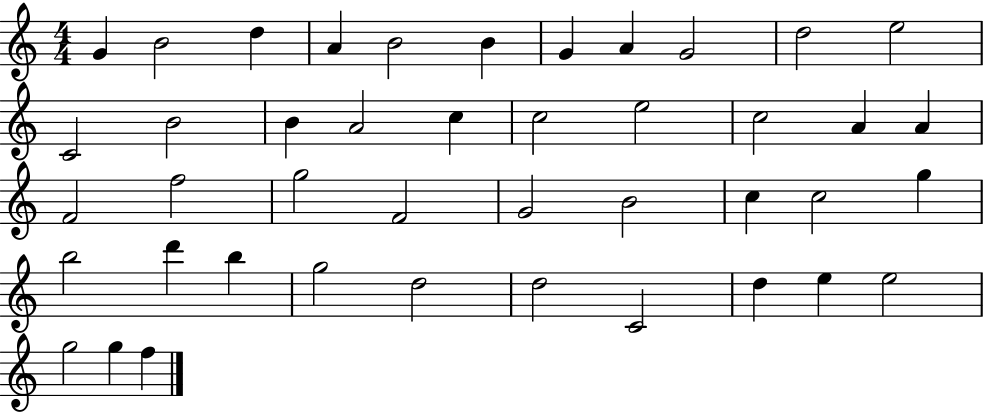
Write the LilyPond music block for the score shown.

{
  \clef treble
  \numericTimeSignature
  \time 4/4
  \key c \major
  g'4 b'2 d''4 | a'4 b'2 b'4 | g'4 a'4 g'2 | d''2 e''2 | \break c'2 b'2 | b'4 a'2 c''4 | c''2 e''2 | c''2 a'4 a'4 | \break f'2 f''2 | g''2 f'2 | g'2 b'2 | c''4 c''2 g''4 | \break b''2 d'''4 b''4 | g''2 d''2 | d''2 c'2 | d''4 e''4 e''2 | \break g''2 g''4 f''4 | \bar "|."
}